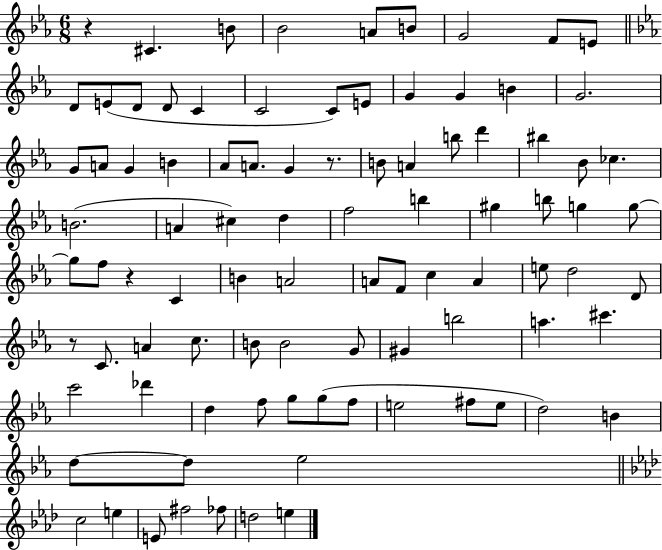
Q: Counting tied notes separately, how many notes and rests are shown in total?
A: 92